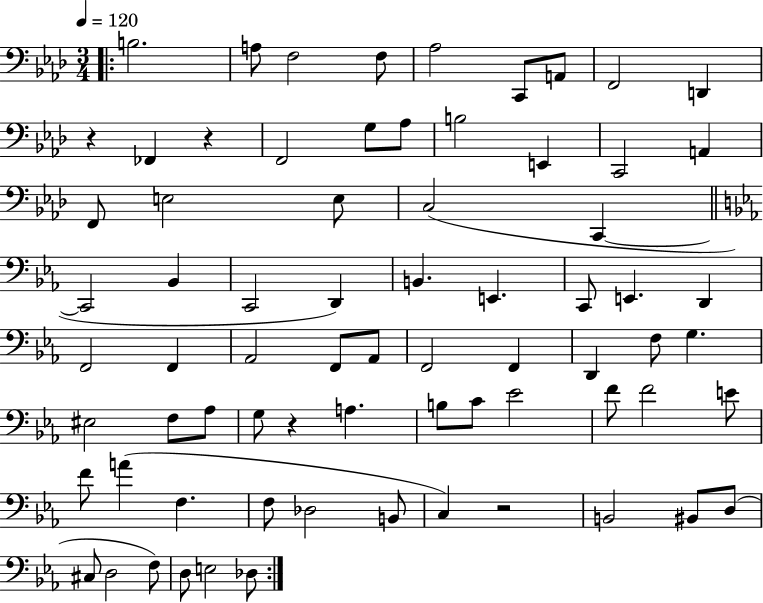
B3/h. A3/e F3/h F3/e Ab3/h C2/e A2/e F2/h D2/q R/q Fb2/q R/q F2/h G3/e Ab3/e B3/h E2/q C2/h A2/q F2/e E3/h E3/e C3/h C2/q C2/h Bb2/q C2/h D2/q B2/q. E2/q. C2/e E2/q. D2/q F2/h F2/q Ab2/h F2/e Ab2/e F2/h F2/q D2/q F3/e G3/q. E#3/h F3/e Ab3/e G3/e R/q A3/q. B3/e C4/e Eb4/h F4/e F4/h E4/e F4/e A4/q F3/q. F3/e Db3/h B2/e C3/q R/h B2/h B#2/e D3/e C#3/e D3/h F3/e D3/e E3/h Db3/e